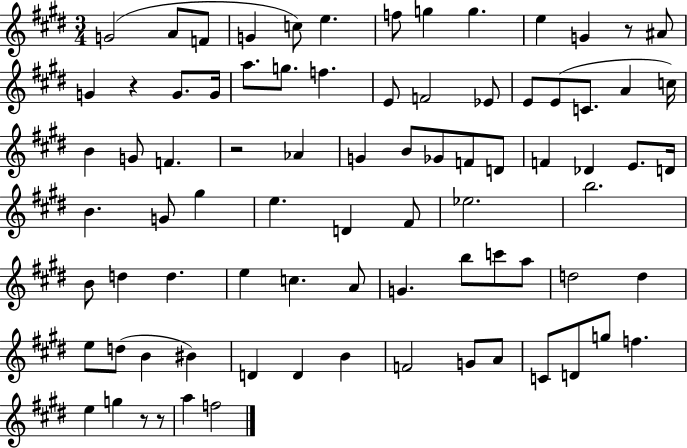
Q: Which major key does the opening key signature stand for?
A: E major